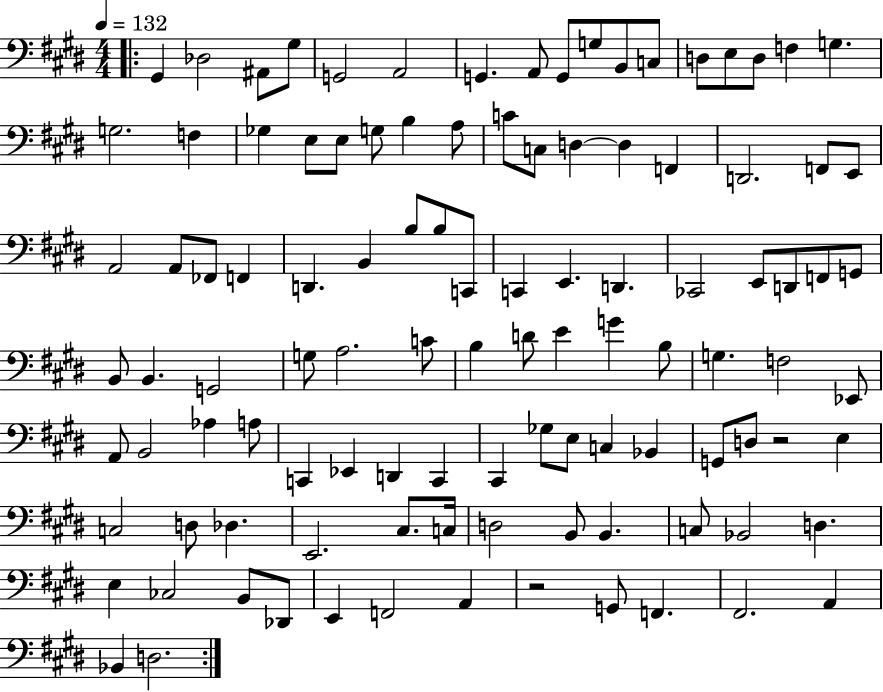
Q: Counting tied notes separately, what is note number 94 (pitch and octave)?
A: Cb3